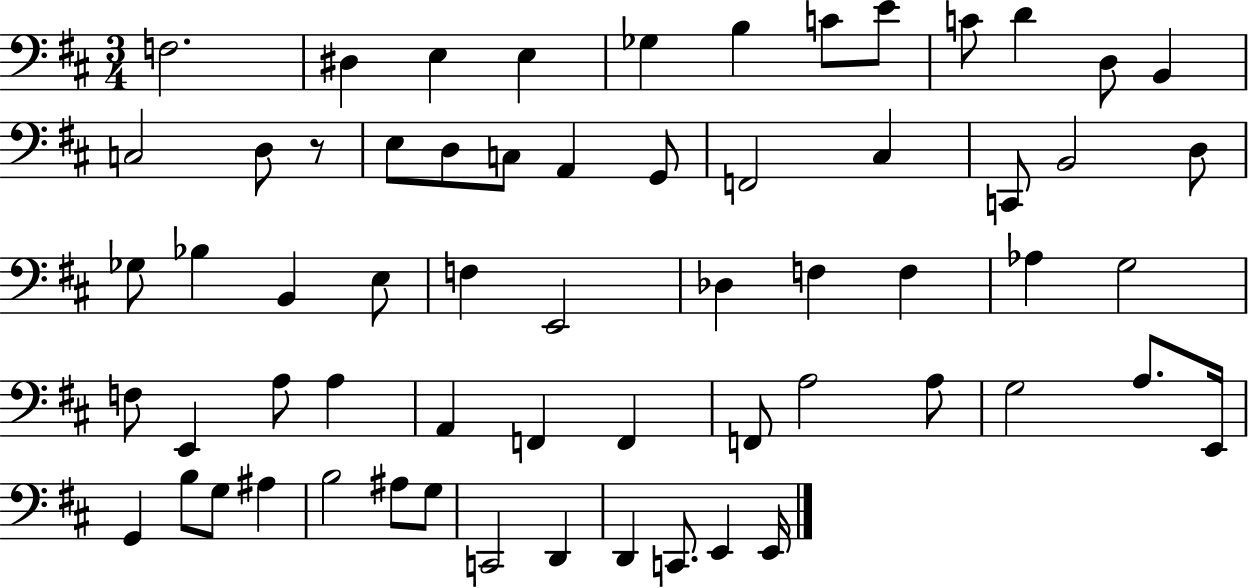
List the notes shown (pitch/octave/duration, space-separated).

F3/h. D#3/q E3/q E3/q Gb3/q B3/q C4/e E4/e C4/e D4/q D3/e B2/q C3/h D3/e R/e E3/e D3/e C3/e A2/q G2/e F2/h C#3/q C2/e B2/h D3/e Gb3/e Bb3/q B2/q E3/e F3/q E2/h Db3/q F3/q F3/q Ab3/q G3/h F3/e E2/q A3/e A3/q A2/q F2/q F2/q F2/e A3/h A3/e G3/h A3/e. E2/s G2/q B3/e G3/e A#3/q B3/h A#3/e G3/e C2/h D2/q D2/q C2/e. E2/q E2/s